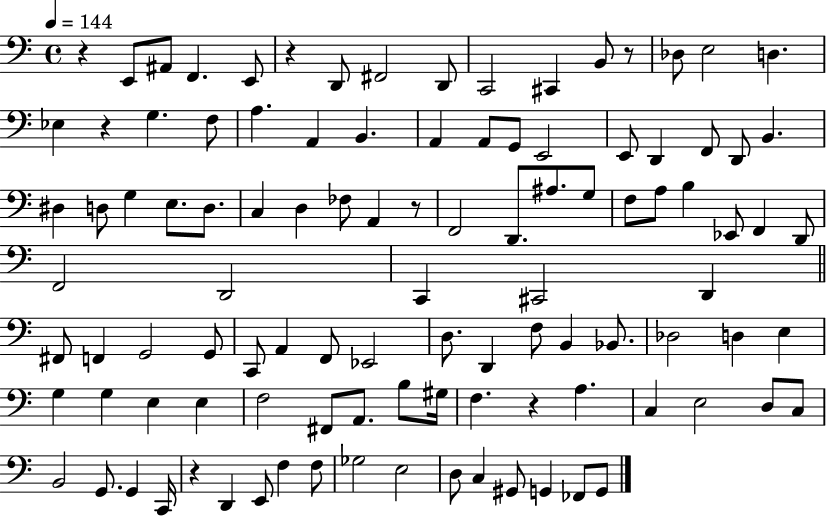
X:1
T:
M:C
L:1/8
Q:1/4=144
K:C clef=bass
z2 E,, ^A,, F,,3 E,, | z2 D,, ^F,,4 D,, | C,,4 ^C,,2 B,, z | _D, E,4 =D,3 |
_E,2 z2 G,3 F, | A,3 A,,2 B,,3 | A,,2 A,, G,, E,,4 | E,, D,,2 F,, D,, B,,3 |
^D,2 =D, G,2 E,3/2 =D,3/2 | C,2 D,2 _F, A,,2 z | F,,4 D,,3/2 ^A,3/2 G, | F, A, B,2 _E,, F,,2 D,, |
F,,4 D,,4 | C,,2 ^C,,4 D,,2 ||
K:Am clef=bass
^F,, =F,,2 G,,4 G,, | C,, A,,2 F,, _E,,4 | D,3/2 D,,2 F, B,,2 _B,,3/2 | _D,4 =D,2 E,2 |
G,2 G,2 E,2 E,2 | F,4 ^F,, A,,3/2 B, ^G,/2 | F,3 z2 A,3 | C,2 E,4 D, C, |
B,,4 G,,3/2 G,,2 C,,/2 | z2 D,,2 E,, F,2 F, | _G,4 E,4 | D, C,2 ^G,, =G,,2 _F,, =G,, |]